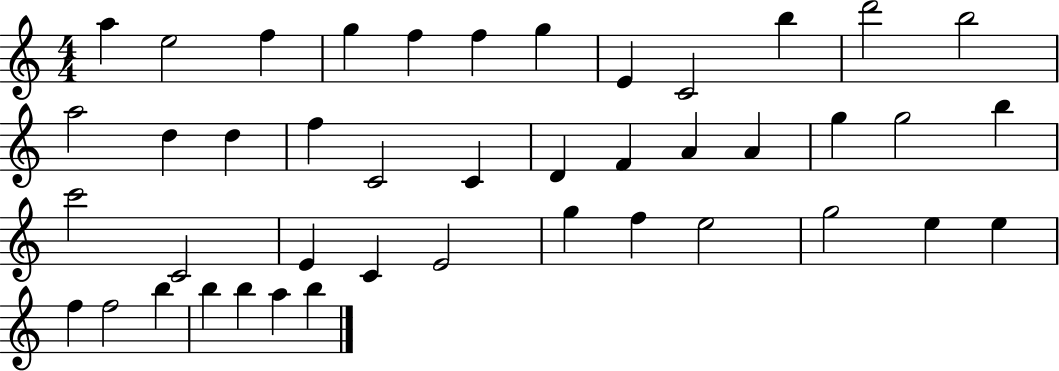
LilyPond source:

{
  \clef treble
  \numericTimeSignature
  \time 4/4
  \key c \major
  a''4 e''2 f''4 | g''4 f''4 f''4 g''4 | e'4 c'2 b''4 | d'''2 b''2 | \break a''2 d''4 d''4 | f''4 c'2 c'4 | d'4 f'4 a'4 a'4 | g''4 g''2 b''4 | \break c'''2 c'2 | e'4 c'4 e'2 | g''4 f''4 e''2 | g''2 e''4 e''4 | \break f''4 f''2 b''4 | b''4 b''4 a''4 b''4 | \bar "|."
}